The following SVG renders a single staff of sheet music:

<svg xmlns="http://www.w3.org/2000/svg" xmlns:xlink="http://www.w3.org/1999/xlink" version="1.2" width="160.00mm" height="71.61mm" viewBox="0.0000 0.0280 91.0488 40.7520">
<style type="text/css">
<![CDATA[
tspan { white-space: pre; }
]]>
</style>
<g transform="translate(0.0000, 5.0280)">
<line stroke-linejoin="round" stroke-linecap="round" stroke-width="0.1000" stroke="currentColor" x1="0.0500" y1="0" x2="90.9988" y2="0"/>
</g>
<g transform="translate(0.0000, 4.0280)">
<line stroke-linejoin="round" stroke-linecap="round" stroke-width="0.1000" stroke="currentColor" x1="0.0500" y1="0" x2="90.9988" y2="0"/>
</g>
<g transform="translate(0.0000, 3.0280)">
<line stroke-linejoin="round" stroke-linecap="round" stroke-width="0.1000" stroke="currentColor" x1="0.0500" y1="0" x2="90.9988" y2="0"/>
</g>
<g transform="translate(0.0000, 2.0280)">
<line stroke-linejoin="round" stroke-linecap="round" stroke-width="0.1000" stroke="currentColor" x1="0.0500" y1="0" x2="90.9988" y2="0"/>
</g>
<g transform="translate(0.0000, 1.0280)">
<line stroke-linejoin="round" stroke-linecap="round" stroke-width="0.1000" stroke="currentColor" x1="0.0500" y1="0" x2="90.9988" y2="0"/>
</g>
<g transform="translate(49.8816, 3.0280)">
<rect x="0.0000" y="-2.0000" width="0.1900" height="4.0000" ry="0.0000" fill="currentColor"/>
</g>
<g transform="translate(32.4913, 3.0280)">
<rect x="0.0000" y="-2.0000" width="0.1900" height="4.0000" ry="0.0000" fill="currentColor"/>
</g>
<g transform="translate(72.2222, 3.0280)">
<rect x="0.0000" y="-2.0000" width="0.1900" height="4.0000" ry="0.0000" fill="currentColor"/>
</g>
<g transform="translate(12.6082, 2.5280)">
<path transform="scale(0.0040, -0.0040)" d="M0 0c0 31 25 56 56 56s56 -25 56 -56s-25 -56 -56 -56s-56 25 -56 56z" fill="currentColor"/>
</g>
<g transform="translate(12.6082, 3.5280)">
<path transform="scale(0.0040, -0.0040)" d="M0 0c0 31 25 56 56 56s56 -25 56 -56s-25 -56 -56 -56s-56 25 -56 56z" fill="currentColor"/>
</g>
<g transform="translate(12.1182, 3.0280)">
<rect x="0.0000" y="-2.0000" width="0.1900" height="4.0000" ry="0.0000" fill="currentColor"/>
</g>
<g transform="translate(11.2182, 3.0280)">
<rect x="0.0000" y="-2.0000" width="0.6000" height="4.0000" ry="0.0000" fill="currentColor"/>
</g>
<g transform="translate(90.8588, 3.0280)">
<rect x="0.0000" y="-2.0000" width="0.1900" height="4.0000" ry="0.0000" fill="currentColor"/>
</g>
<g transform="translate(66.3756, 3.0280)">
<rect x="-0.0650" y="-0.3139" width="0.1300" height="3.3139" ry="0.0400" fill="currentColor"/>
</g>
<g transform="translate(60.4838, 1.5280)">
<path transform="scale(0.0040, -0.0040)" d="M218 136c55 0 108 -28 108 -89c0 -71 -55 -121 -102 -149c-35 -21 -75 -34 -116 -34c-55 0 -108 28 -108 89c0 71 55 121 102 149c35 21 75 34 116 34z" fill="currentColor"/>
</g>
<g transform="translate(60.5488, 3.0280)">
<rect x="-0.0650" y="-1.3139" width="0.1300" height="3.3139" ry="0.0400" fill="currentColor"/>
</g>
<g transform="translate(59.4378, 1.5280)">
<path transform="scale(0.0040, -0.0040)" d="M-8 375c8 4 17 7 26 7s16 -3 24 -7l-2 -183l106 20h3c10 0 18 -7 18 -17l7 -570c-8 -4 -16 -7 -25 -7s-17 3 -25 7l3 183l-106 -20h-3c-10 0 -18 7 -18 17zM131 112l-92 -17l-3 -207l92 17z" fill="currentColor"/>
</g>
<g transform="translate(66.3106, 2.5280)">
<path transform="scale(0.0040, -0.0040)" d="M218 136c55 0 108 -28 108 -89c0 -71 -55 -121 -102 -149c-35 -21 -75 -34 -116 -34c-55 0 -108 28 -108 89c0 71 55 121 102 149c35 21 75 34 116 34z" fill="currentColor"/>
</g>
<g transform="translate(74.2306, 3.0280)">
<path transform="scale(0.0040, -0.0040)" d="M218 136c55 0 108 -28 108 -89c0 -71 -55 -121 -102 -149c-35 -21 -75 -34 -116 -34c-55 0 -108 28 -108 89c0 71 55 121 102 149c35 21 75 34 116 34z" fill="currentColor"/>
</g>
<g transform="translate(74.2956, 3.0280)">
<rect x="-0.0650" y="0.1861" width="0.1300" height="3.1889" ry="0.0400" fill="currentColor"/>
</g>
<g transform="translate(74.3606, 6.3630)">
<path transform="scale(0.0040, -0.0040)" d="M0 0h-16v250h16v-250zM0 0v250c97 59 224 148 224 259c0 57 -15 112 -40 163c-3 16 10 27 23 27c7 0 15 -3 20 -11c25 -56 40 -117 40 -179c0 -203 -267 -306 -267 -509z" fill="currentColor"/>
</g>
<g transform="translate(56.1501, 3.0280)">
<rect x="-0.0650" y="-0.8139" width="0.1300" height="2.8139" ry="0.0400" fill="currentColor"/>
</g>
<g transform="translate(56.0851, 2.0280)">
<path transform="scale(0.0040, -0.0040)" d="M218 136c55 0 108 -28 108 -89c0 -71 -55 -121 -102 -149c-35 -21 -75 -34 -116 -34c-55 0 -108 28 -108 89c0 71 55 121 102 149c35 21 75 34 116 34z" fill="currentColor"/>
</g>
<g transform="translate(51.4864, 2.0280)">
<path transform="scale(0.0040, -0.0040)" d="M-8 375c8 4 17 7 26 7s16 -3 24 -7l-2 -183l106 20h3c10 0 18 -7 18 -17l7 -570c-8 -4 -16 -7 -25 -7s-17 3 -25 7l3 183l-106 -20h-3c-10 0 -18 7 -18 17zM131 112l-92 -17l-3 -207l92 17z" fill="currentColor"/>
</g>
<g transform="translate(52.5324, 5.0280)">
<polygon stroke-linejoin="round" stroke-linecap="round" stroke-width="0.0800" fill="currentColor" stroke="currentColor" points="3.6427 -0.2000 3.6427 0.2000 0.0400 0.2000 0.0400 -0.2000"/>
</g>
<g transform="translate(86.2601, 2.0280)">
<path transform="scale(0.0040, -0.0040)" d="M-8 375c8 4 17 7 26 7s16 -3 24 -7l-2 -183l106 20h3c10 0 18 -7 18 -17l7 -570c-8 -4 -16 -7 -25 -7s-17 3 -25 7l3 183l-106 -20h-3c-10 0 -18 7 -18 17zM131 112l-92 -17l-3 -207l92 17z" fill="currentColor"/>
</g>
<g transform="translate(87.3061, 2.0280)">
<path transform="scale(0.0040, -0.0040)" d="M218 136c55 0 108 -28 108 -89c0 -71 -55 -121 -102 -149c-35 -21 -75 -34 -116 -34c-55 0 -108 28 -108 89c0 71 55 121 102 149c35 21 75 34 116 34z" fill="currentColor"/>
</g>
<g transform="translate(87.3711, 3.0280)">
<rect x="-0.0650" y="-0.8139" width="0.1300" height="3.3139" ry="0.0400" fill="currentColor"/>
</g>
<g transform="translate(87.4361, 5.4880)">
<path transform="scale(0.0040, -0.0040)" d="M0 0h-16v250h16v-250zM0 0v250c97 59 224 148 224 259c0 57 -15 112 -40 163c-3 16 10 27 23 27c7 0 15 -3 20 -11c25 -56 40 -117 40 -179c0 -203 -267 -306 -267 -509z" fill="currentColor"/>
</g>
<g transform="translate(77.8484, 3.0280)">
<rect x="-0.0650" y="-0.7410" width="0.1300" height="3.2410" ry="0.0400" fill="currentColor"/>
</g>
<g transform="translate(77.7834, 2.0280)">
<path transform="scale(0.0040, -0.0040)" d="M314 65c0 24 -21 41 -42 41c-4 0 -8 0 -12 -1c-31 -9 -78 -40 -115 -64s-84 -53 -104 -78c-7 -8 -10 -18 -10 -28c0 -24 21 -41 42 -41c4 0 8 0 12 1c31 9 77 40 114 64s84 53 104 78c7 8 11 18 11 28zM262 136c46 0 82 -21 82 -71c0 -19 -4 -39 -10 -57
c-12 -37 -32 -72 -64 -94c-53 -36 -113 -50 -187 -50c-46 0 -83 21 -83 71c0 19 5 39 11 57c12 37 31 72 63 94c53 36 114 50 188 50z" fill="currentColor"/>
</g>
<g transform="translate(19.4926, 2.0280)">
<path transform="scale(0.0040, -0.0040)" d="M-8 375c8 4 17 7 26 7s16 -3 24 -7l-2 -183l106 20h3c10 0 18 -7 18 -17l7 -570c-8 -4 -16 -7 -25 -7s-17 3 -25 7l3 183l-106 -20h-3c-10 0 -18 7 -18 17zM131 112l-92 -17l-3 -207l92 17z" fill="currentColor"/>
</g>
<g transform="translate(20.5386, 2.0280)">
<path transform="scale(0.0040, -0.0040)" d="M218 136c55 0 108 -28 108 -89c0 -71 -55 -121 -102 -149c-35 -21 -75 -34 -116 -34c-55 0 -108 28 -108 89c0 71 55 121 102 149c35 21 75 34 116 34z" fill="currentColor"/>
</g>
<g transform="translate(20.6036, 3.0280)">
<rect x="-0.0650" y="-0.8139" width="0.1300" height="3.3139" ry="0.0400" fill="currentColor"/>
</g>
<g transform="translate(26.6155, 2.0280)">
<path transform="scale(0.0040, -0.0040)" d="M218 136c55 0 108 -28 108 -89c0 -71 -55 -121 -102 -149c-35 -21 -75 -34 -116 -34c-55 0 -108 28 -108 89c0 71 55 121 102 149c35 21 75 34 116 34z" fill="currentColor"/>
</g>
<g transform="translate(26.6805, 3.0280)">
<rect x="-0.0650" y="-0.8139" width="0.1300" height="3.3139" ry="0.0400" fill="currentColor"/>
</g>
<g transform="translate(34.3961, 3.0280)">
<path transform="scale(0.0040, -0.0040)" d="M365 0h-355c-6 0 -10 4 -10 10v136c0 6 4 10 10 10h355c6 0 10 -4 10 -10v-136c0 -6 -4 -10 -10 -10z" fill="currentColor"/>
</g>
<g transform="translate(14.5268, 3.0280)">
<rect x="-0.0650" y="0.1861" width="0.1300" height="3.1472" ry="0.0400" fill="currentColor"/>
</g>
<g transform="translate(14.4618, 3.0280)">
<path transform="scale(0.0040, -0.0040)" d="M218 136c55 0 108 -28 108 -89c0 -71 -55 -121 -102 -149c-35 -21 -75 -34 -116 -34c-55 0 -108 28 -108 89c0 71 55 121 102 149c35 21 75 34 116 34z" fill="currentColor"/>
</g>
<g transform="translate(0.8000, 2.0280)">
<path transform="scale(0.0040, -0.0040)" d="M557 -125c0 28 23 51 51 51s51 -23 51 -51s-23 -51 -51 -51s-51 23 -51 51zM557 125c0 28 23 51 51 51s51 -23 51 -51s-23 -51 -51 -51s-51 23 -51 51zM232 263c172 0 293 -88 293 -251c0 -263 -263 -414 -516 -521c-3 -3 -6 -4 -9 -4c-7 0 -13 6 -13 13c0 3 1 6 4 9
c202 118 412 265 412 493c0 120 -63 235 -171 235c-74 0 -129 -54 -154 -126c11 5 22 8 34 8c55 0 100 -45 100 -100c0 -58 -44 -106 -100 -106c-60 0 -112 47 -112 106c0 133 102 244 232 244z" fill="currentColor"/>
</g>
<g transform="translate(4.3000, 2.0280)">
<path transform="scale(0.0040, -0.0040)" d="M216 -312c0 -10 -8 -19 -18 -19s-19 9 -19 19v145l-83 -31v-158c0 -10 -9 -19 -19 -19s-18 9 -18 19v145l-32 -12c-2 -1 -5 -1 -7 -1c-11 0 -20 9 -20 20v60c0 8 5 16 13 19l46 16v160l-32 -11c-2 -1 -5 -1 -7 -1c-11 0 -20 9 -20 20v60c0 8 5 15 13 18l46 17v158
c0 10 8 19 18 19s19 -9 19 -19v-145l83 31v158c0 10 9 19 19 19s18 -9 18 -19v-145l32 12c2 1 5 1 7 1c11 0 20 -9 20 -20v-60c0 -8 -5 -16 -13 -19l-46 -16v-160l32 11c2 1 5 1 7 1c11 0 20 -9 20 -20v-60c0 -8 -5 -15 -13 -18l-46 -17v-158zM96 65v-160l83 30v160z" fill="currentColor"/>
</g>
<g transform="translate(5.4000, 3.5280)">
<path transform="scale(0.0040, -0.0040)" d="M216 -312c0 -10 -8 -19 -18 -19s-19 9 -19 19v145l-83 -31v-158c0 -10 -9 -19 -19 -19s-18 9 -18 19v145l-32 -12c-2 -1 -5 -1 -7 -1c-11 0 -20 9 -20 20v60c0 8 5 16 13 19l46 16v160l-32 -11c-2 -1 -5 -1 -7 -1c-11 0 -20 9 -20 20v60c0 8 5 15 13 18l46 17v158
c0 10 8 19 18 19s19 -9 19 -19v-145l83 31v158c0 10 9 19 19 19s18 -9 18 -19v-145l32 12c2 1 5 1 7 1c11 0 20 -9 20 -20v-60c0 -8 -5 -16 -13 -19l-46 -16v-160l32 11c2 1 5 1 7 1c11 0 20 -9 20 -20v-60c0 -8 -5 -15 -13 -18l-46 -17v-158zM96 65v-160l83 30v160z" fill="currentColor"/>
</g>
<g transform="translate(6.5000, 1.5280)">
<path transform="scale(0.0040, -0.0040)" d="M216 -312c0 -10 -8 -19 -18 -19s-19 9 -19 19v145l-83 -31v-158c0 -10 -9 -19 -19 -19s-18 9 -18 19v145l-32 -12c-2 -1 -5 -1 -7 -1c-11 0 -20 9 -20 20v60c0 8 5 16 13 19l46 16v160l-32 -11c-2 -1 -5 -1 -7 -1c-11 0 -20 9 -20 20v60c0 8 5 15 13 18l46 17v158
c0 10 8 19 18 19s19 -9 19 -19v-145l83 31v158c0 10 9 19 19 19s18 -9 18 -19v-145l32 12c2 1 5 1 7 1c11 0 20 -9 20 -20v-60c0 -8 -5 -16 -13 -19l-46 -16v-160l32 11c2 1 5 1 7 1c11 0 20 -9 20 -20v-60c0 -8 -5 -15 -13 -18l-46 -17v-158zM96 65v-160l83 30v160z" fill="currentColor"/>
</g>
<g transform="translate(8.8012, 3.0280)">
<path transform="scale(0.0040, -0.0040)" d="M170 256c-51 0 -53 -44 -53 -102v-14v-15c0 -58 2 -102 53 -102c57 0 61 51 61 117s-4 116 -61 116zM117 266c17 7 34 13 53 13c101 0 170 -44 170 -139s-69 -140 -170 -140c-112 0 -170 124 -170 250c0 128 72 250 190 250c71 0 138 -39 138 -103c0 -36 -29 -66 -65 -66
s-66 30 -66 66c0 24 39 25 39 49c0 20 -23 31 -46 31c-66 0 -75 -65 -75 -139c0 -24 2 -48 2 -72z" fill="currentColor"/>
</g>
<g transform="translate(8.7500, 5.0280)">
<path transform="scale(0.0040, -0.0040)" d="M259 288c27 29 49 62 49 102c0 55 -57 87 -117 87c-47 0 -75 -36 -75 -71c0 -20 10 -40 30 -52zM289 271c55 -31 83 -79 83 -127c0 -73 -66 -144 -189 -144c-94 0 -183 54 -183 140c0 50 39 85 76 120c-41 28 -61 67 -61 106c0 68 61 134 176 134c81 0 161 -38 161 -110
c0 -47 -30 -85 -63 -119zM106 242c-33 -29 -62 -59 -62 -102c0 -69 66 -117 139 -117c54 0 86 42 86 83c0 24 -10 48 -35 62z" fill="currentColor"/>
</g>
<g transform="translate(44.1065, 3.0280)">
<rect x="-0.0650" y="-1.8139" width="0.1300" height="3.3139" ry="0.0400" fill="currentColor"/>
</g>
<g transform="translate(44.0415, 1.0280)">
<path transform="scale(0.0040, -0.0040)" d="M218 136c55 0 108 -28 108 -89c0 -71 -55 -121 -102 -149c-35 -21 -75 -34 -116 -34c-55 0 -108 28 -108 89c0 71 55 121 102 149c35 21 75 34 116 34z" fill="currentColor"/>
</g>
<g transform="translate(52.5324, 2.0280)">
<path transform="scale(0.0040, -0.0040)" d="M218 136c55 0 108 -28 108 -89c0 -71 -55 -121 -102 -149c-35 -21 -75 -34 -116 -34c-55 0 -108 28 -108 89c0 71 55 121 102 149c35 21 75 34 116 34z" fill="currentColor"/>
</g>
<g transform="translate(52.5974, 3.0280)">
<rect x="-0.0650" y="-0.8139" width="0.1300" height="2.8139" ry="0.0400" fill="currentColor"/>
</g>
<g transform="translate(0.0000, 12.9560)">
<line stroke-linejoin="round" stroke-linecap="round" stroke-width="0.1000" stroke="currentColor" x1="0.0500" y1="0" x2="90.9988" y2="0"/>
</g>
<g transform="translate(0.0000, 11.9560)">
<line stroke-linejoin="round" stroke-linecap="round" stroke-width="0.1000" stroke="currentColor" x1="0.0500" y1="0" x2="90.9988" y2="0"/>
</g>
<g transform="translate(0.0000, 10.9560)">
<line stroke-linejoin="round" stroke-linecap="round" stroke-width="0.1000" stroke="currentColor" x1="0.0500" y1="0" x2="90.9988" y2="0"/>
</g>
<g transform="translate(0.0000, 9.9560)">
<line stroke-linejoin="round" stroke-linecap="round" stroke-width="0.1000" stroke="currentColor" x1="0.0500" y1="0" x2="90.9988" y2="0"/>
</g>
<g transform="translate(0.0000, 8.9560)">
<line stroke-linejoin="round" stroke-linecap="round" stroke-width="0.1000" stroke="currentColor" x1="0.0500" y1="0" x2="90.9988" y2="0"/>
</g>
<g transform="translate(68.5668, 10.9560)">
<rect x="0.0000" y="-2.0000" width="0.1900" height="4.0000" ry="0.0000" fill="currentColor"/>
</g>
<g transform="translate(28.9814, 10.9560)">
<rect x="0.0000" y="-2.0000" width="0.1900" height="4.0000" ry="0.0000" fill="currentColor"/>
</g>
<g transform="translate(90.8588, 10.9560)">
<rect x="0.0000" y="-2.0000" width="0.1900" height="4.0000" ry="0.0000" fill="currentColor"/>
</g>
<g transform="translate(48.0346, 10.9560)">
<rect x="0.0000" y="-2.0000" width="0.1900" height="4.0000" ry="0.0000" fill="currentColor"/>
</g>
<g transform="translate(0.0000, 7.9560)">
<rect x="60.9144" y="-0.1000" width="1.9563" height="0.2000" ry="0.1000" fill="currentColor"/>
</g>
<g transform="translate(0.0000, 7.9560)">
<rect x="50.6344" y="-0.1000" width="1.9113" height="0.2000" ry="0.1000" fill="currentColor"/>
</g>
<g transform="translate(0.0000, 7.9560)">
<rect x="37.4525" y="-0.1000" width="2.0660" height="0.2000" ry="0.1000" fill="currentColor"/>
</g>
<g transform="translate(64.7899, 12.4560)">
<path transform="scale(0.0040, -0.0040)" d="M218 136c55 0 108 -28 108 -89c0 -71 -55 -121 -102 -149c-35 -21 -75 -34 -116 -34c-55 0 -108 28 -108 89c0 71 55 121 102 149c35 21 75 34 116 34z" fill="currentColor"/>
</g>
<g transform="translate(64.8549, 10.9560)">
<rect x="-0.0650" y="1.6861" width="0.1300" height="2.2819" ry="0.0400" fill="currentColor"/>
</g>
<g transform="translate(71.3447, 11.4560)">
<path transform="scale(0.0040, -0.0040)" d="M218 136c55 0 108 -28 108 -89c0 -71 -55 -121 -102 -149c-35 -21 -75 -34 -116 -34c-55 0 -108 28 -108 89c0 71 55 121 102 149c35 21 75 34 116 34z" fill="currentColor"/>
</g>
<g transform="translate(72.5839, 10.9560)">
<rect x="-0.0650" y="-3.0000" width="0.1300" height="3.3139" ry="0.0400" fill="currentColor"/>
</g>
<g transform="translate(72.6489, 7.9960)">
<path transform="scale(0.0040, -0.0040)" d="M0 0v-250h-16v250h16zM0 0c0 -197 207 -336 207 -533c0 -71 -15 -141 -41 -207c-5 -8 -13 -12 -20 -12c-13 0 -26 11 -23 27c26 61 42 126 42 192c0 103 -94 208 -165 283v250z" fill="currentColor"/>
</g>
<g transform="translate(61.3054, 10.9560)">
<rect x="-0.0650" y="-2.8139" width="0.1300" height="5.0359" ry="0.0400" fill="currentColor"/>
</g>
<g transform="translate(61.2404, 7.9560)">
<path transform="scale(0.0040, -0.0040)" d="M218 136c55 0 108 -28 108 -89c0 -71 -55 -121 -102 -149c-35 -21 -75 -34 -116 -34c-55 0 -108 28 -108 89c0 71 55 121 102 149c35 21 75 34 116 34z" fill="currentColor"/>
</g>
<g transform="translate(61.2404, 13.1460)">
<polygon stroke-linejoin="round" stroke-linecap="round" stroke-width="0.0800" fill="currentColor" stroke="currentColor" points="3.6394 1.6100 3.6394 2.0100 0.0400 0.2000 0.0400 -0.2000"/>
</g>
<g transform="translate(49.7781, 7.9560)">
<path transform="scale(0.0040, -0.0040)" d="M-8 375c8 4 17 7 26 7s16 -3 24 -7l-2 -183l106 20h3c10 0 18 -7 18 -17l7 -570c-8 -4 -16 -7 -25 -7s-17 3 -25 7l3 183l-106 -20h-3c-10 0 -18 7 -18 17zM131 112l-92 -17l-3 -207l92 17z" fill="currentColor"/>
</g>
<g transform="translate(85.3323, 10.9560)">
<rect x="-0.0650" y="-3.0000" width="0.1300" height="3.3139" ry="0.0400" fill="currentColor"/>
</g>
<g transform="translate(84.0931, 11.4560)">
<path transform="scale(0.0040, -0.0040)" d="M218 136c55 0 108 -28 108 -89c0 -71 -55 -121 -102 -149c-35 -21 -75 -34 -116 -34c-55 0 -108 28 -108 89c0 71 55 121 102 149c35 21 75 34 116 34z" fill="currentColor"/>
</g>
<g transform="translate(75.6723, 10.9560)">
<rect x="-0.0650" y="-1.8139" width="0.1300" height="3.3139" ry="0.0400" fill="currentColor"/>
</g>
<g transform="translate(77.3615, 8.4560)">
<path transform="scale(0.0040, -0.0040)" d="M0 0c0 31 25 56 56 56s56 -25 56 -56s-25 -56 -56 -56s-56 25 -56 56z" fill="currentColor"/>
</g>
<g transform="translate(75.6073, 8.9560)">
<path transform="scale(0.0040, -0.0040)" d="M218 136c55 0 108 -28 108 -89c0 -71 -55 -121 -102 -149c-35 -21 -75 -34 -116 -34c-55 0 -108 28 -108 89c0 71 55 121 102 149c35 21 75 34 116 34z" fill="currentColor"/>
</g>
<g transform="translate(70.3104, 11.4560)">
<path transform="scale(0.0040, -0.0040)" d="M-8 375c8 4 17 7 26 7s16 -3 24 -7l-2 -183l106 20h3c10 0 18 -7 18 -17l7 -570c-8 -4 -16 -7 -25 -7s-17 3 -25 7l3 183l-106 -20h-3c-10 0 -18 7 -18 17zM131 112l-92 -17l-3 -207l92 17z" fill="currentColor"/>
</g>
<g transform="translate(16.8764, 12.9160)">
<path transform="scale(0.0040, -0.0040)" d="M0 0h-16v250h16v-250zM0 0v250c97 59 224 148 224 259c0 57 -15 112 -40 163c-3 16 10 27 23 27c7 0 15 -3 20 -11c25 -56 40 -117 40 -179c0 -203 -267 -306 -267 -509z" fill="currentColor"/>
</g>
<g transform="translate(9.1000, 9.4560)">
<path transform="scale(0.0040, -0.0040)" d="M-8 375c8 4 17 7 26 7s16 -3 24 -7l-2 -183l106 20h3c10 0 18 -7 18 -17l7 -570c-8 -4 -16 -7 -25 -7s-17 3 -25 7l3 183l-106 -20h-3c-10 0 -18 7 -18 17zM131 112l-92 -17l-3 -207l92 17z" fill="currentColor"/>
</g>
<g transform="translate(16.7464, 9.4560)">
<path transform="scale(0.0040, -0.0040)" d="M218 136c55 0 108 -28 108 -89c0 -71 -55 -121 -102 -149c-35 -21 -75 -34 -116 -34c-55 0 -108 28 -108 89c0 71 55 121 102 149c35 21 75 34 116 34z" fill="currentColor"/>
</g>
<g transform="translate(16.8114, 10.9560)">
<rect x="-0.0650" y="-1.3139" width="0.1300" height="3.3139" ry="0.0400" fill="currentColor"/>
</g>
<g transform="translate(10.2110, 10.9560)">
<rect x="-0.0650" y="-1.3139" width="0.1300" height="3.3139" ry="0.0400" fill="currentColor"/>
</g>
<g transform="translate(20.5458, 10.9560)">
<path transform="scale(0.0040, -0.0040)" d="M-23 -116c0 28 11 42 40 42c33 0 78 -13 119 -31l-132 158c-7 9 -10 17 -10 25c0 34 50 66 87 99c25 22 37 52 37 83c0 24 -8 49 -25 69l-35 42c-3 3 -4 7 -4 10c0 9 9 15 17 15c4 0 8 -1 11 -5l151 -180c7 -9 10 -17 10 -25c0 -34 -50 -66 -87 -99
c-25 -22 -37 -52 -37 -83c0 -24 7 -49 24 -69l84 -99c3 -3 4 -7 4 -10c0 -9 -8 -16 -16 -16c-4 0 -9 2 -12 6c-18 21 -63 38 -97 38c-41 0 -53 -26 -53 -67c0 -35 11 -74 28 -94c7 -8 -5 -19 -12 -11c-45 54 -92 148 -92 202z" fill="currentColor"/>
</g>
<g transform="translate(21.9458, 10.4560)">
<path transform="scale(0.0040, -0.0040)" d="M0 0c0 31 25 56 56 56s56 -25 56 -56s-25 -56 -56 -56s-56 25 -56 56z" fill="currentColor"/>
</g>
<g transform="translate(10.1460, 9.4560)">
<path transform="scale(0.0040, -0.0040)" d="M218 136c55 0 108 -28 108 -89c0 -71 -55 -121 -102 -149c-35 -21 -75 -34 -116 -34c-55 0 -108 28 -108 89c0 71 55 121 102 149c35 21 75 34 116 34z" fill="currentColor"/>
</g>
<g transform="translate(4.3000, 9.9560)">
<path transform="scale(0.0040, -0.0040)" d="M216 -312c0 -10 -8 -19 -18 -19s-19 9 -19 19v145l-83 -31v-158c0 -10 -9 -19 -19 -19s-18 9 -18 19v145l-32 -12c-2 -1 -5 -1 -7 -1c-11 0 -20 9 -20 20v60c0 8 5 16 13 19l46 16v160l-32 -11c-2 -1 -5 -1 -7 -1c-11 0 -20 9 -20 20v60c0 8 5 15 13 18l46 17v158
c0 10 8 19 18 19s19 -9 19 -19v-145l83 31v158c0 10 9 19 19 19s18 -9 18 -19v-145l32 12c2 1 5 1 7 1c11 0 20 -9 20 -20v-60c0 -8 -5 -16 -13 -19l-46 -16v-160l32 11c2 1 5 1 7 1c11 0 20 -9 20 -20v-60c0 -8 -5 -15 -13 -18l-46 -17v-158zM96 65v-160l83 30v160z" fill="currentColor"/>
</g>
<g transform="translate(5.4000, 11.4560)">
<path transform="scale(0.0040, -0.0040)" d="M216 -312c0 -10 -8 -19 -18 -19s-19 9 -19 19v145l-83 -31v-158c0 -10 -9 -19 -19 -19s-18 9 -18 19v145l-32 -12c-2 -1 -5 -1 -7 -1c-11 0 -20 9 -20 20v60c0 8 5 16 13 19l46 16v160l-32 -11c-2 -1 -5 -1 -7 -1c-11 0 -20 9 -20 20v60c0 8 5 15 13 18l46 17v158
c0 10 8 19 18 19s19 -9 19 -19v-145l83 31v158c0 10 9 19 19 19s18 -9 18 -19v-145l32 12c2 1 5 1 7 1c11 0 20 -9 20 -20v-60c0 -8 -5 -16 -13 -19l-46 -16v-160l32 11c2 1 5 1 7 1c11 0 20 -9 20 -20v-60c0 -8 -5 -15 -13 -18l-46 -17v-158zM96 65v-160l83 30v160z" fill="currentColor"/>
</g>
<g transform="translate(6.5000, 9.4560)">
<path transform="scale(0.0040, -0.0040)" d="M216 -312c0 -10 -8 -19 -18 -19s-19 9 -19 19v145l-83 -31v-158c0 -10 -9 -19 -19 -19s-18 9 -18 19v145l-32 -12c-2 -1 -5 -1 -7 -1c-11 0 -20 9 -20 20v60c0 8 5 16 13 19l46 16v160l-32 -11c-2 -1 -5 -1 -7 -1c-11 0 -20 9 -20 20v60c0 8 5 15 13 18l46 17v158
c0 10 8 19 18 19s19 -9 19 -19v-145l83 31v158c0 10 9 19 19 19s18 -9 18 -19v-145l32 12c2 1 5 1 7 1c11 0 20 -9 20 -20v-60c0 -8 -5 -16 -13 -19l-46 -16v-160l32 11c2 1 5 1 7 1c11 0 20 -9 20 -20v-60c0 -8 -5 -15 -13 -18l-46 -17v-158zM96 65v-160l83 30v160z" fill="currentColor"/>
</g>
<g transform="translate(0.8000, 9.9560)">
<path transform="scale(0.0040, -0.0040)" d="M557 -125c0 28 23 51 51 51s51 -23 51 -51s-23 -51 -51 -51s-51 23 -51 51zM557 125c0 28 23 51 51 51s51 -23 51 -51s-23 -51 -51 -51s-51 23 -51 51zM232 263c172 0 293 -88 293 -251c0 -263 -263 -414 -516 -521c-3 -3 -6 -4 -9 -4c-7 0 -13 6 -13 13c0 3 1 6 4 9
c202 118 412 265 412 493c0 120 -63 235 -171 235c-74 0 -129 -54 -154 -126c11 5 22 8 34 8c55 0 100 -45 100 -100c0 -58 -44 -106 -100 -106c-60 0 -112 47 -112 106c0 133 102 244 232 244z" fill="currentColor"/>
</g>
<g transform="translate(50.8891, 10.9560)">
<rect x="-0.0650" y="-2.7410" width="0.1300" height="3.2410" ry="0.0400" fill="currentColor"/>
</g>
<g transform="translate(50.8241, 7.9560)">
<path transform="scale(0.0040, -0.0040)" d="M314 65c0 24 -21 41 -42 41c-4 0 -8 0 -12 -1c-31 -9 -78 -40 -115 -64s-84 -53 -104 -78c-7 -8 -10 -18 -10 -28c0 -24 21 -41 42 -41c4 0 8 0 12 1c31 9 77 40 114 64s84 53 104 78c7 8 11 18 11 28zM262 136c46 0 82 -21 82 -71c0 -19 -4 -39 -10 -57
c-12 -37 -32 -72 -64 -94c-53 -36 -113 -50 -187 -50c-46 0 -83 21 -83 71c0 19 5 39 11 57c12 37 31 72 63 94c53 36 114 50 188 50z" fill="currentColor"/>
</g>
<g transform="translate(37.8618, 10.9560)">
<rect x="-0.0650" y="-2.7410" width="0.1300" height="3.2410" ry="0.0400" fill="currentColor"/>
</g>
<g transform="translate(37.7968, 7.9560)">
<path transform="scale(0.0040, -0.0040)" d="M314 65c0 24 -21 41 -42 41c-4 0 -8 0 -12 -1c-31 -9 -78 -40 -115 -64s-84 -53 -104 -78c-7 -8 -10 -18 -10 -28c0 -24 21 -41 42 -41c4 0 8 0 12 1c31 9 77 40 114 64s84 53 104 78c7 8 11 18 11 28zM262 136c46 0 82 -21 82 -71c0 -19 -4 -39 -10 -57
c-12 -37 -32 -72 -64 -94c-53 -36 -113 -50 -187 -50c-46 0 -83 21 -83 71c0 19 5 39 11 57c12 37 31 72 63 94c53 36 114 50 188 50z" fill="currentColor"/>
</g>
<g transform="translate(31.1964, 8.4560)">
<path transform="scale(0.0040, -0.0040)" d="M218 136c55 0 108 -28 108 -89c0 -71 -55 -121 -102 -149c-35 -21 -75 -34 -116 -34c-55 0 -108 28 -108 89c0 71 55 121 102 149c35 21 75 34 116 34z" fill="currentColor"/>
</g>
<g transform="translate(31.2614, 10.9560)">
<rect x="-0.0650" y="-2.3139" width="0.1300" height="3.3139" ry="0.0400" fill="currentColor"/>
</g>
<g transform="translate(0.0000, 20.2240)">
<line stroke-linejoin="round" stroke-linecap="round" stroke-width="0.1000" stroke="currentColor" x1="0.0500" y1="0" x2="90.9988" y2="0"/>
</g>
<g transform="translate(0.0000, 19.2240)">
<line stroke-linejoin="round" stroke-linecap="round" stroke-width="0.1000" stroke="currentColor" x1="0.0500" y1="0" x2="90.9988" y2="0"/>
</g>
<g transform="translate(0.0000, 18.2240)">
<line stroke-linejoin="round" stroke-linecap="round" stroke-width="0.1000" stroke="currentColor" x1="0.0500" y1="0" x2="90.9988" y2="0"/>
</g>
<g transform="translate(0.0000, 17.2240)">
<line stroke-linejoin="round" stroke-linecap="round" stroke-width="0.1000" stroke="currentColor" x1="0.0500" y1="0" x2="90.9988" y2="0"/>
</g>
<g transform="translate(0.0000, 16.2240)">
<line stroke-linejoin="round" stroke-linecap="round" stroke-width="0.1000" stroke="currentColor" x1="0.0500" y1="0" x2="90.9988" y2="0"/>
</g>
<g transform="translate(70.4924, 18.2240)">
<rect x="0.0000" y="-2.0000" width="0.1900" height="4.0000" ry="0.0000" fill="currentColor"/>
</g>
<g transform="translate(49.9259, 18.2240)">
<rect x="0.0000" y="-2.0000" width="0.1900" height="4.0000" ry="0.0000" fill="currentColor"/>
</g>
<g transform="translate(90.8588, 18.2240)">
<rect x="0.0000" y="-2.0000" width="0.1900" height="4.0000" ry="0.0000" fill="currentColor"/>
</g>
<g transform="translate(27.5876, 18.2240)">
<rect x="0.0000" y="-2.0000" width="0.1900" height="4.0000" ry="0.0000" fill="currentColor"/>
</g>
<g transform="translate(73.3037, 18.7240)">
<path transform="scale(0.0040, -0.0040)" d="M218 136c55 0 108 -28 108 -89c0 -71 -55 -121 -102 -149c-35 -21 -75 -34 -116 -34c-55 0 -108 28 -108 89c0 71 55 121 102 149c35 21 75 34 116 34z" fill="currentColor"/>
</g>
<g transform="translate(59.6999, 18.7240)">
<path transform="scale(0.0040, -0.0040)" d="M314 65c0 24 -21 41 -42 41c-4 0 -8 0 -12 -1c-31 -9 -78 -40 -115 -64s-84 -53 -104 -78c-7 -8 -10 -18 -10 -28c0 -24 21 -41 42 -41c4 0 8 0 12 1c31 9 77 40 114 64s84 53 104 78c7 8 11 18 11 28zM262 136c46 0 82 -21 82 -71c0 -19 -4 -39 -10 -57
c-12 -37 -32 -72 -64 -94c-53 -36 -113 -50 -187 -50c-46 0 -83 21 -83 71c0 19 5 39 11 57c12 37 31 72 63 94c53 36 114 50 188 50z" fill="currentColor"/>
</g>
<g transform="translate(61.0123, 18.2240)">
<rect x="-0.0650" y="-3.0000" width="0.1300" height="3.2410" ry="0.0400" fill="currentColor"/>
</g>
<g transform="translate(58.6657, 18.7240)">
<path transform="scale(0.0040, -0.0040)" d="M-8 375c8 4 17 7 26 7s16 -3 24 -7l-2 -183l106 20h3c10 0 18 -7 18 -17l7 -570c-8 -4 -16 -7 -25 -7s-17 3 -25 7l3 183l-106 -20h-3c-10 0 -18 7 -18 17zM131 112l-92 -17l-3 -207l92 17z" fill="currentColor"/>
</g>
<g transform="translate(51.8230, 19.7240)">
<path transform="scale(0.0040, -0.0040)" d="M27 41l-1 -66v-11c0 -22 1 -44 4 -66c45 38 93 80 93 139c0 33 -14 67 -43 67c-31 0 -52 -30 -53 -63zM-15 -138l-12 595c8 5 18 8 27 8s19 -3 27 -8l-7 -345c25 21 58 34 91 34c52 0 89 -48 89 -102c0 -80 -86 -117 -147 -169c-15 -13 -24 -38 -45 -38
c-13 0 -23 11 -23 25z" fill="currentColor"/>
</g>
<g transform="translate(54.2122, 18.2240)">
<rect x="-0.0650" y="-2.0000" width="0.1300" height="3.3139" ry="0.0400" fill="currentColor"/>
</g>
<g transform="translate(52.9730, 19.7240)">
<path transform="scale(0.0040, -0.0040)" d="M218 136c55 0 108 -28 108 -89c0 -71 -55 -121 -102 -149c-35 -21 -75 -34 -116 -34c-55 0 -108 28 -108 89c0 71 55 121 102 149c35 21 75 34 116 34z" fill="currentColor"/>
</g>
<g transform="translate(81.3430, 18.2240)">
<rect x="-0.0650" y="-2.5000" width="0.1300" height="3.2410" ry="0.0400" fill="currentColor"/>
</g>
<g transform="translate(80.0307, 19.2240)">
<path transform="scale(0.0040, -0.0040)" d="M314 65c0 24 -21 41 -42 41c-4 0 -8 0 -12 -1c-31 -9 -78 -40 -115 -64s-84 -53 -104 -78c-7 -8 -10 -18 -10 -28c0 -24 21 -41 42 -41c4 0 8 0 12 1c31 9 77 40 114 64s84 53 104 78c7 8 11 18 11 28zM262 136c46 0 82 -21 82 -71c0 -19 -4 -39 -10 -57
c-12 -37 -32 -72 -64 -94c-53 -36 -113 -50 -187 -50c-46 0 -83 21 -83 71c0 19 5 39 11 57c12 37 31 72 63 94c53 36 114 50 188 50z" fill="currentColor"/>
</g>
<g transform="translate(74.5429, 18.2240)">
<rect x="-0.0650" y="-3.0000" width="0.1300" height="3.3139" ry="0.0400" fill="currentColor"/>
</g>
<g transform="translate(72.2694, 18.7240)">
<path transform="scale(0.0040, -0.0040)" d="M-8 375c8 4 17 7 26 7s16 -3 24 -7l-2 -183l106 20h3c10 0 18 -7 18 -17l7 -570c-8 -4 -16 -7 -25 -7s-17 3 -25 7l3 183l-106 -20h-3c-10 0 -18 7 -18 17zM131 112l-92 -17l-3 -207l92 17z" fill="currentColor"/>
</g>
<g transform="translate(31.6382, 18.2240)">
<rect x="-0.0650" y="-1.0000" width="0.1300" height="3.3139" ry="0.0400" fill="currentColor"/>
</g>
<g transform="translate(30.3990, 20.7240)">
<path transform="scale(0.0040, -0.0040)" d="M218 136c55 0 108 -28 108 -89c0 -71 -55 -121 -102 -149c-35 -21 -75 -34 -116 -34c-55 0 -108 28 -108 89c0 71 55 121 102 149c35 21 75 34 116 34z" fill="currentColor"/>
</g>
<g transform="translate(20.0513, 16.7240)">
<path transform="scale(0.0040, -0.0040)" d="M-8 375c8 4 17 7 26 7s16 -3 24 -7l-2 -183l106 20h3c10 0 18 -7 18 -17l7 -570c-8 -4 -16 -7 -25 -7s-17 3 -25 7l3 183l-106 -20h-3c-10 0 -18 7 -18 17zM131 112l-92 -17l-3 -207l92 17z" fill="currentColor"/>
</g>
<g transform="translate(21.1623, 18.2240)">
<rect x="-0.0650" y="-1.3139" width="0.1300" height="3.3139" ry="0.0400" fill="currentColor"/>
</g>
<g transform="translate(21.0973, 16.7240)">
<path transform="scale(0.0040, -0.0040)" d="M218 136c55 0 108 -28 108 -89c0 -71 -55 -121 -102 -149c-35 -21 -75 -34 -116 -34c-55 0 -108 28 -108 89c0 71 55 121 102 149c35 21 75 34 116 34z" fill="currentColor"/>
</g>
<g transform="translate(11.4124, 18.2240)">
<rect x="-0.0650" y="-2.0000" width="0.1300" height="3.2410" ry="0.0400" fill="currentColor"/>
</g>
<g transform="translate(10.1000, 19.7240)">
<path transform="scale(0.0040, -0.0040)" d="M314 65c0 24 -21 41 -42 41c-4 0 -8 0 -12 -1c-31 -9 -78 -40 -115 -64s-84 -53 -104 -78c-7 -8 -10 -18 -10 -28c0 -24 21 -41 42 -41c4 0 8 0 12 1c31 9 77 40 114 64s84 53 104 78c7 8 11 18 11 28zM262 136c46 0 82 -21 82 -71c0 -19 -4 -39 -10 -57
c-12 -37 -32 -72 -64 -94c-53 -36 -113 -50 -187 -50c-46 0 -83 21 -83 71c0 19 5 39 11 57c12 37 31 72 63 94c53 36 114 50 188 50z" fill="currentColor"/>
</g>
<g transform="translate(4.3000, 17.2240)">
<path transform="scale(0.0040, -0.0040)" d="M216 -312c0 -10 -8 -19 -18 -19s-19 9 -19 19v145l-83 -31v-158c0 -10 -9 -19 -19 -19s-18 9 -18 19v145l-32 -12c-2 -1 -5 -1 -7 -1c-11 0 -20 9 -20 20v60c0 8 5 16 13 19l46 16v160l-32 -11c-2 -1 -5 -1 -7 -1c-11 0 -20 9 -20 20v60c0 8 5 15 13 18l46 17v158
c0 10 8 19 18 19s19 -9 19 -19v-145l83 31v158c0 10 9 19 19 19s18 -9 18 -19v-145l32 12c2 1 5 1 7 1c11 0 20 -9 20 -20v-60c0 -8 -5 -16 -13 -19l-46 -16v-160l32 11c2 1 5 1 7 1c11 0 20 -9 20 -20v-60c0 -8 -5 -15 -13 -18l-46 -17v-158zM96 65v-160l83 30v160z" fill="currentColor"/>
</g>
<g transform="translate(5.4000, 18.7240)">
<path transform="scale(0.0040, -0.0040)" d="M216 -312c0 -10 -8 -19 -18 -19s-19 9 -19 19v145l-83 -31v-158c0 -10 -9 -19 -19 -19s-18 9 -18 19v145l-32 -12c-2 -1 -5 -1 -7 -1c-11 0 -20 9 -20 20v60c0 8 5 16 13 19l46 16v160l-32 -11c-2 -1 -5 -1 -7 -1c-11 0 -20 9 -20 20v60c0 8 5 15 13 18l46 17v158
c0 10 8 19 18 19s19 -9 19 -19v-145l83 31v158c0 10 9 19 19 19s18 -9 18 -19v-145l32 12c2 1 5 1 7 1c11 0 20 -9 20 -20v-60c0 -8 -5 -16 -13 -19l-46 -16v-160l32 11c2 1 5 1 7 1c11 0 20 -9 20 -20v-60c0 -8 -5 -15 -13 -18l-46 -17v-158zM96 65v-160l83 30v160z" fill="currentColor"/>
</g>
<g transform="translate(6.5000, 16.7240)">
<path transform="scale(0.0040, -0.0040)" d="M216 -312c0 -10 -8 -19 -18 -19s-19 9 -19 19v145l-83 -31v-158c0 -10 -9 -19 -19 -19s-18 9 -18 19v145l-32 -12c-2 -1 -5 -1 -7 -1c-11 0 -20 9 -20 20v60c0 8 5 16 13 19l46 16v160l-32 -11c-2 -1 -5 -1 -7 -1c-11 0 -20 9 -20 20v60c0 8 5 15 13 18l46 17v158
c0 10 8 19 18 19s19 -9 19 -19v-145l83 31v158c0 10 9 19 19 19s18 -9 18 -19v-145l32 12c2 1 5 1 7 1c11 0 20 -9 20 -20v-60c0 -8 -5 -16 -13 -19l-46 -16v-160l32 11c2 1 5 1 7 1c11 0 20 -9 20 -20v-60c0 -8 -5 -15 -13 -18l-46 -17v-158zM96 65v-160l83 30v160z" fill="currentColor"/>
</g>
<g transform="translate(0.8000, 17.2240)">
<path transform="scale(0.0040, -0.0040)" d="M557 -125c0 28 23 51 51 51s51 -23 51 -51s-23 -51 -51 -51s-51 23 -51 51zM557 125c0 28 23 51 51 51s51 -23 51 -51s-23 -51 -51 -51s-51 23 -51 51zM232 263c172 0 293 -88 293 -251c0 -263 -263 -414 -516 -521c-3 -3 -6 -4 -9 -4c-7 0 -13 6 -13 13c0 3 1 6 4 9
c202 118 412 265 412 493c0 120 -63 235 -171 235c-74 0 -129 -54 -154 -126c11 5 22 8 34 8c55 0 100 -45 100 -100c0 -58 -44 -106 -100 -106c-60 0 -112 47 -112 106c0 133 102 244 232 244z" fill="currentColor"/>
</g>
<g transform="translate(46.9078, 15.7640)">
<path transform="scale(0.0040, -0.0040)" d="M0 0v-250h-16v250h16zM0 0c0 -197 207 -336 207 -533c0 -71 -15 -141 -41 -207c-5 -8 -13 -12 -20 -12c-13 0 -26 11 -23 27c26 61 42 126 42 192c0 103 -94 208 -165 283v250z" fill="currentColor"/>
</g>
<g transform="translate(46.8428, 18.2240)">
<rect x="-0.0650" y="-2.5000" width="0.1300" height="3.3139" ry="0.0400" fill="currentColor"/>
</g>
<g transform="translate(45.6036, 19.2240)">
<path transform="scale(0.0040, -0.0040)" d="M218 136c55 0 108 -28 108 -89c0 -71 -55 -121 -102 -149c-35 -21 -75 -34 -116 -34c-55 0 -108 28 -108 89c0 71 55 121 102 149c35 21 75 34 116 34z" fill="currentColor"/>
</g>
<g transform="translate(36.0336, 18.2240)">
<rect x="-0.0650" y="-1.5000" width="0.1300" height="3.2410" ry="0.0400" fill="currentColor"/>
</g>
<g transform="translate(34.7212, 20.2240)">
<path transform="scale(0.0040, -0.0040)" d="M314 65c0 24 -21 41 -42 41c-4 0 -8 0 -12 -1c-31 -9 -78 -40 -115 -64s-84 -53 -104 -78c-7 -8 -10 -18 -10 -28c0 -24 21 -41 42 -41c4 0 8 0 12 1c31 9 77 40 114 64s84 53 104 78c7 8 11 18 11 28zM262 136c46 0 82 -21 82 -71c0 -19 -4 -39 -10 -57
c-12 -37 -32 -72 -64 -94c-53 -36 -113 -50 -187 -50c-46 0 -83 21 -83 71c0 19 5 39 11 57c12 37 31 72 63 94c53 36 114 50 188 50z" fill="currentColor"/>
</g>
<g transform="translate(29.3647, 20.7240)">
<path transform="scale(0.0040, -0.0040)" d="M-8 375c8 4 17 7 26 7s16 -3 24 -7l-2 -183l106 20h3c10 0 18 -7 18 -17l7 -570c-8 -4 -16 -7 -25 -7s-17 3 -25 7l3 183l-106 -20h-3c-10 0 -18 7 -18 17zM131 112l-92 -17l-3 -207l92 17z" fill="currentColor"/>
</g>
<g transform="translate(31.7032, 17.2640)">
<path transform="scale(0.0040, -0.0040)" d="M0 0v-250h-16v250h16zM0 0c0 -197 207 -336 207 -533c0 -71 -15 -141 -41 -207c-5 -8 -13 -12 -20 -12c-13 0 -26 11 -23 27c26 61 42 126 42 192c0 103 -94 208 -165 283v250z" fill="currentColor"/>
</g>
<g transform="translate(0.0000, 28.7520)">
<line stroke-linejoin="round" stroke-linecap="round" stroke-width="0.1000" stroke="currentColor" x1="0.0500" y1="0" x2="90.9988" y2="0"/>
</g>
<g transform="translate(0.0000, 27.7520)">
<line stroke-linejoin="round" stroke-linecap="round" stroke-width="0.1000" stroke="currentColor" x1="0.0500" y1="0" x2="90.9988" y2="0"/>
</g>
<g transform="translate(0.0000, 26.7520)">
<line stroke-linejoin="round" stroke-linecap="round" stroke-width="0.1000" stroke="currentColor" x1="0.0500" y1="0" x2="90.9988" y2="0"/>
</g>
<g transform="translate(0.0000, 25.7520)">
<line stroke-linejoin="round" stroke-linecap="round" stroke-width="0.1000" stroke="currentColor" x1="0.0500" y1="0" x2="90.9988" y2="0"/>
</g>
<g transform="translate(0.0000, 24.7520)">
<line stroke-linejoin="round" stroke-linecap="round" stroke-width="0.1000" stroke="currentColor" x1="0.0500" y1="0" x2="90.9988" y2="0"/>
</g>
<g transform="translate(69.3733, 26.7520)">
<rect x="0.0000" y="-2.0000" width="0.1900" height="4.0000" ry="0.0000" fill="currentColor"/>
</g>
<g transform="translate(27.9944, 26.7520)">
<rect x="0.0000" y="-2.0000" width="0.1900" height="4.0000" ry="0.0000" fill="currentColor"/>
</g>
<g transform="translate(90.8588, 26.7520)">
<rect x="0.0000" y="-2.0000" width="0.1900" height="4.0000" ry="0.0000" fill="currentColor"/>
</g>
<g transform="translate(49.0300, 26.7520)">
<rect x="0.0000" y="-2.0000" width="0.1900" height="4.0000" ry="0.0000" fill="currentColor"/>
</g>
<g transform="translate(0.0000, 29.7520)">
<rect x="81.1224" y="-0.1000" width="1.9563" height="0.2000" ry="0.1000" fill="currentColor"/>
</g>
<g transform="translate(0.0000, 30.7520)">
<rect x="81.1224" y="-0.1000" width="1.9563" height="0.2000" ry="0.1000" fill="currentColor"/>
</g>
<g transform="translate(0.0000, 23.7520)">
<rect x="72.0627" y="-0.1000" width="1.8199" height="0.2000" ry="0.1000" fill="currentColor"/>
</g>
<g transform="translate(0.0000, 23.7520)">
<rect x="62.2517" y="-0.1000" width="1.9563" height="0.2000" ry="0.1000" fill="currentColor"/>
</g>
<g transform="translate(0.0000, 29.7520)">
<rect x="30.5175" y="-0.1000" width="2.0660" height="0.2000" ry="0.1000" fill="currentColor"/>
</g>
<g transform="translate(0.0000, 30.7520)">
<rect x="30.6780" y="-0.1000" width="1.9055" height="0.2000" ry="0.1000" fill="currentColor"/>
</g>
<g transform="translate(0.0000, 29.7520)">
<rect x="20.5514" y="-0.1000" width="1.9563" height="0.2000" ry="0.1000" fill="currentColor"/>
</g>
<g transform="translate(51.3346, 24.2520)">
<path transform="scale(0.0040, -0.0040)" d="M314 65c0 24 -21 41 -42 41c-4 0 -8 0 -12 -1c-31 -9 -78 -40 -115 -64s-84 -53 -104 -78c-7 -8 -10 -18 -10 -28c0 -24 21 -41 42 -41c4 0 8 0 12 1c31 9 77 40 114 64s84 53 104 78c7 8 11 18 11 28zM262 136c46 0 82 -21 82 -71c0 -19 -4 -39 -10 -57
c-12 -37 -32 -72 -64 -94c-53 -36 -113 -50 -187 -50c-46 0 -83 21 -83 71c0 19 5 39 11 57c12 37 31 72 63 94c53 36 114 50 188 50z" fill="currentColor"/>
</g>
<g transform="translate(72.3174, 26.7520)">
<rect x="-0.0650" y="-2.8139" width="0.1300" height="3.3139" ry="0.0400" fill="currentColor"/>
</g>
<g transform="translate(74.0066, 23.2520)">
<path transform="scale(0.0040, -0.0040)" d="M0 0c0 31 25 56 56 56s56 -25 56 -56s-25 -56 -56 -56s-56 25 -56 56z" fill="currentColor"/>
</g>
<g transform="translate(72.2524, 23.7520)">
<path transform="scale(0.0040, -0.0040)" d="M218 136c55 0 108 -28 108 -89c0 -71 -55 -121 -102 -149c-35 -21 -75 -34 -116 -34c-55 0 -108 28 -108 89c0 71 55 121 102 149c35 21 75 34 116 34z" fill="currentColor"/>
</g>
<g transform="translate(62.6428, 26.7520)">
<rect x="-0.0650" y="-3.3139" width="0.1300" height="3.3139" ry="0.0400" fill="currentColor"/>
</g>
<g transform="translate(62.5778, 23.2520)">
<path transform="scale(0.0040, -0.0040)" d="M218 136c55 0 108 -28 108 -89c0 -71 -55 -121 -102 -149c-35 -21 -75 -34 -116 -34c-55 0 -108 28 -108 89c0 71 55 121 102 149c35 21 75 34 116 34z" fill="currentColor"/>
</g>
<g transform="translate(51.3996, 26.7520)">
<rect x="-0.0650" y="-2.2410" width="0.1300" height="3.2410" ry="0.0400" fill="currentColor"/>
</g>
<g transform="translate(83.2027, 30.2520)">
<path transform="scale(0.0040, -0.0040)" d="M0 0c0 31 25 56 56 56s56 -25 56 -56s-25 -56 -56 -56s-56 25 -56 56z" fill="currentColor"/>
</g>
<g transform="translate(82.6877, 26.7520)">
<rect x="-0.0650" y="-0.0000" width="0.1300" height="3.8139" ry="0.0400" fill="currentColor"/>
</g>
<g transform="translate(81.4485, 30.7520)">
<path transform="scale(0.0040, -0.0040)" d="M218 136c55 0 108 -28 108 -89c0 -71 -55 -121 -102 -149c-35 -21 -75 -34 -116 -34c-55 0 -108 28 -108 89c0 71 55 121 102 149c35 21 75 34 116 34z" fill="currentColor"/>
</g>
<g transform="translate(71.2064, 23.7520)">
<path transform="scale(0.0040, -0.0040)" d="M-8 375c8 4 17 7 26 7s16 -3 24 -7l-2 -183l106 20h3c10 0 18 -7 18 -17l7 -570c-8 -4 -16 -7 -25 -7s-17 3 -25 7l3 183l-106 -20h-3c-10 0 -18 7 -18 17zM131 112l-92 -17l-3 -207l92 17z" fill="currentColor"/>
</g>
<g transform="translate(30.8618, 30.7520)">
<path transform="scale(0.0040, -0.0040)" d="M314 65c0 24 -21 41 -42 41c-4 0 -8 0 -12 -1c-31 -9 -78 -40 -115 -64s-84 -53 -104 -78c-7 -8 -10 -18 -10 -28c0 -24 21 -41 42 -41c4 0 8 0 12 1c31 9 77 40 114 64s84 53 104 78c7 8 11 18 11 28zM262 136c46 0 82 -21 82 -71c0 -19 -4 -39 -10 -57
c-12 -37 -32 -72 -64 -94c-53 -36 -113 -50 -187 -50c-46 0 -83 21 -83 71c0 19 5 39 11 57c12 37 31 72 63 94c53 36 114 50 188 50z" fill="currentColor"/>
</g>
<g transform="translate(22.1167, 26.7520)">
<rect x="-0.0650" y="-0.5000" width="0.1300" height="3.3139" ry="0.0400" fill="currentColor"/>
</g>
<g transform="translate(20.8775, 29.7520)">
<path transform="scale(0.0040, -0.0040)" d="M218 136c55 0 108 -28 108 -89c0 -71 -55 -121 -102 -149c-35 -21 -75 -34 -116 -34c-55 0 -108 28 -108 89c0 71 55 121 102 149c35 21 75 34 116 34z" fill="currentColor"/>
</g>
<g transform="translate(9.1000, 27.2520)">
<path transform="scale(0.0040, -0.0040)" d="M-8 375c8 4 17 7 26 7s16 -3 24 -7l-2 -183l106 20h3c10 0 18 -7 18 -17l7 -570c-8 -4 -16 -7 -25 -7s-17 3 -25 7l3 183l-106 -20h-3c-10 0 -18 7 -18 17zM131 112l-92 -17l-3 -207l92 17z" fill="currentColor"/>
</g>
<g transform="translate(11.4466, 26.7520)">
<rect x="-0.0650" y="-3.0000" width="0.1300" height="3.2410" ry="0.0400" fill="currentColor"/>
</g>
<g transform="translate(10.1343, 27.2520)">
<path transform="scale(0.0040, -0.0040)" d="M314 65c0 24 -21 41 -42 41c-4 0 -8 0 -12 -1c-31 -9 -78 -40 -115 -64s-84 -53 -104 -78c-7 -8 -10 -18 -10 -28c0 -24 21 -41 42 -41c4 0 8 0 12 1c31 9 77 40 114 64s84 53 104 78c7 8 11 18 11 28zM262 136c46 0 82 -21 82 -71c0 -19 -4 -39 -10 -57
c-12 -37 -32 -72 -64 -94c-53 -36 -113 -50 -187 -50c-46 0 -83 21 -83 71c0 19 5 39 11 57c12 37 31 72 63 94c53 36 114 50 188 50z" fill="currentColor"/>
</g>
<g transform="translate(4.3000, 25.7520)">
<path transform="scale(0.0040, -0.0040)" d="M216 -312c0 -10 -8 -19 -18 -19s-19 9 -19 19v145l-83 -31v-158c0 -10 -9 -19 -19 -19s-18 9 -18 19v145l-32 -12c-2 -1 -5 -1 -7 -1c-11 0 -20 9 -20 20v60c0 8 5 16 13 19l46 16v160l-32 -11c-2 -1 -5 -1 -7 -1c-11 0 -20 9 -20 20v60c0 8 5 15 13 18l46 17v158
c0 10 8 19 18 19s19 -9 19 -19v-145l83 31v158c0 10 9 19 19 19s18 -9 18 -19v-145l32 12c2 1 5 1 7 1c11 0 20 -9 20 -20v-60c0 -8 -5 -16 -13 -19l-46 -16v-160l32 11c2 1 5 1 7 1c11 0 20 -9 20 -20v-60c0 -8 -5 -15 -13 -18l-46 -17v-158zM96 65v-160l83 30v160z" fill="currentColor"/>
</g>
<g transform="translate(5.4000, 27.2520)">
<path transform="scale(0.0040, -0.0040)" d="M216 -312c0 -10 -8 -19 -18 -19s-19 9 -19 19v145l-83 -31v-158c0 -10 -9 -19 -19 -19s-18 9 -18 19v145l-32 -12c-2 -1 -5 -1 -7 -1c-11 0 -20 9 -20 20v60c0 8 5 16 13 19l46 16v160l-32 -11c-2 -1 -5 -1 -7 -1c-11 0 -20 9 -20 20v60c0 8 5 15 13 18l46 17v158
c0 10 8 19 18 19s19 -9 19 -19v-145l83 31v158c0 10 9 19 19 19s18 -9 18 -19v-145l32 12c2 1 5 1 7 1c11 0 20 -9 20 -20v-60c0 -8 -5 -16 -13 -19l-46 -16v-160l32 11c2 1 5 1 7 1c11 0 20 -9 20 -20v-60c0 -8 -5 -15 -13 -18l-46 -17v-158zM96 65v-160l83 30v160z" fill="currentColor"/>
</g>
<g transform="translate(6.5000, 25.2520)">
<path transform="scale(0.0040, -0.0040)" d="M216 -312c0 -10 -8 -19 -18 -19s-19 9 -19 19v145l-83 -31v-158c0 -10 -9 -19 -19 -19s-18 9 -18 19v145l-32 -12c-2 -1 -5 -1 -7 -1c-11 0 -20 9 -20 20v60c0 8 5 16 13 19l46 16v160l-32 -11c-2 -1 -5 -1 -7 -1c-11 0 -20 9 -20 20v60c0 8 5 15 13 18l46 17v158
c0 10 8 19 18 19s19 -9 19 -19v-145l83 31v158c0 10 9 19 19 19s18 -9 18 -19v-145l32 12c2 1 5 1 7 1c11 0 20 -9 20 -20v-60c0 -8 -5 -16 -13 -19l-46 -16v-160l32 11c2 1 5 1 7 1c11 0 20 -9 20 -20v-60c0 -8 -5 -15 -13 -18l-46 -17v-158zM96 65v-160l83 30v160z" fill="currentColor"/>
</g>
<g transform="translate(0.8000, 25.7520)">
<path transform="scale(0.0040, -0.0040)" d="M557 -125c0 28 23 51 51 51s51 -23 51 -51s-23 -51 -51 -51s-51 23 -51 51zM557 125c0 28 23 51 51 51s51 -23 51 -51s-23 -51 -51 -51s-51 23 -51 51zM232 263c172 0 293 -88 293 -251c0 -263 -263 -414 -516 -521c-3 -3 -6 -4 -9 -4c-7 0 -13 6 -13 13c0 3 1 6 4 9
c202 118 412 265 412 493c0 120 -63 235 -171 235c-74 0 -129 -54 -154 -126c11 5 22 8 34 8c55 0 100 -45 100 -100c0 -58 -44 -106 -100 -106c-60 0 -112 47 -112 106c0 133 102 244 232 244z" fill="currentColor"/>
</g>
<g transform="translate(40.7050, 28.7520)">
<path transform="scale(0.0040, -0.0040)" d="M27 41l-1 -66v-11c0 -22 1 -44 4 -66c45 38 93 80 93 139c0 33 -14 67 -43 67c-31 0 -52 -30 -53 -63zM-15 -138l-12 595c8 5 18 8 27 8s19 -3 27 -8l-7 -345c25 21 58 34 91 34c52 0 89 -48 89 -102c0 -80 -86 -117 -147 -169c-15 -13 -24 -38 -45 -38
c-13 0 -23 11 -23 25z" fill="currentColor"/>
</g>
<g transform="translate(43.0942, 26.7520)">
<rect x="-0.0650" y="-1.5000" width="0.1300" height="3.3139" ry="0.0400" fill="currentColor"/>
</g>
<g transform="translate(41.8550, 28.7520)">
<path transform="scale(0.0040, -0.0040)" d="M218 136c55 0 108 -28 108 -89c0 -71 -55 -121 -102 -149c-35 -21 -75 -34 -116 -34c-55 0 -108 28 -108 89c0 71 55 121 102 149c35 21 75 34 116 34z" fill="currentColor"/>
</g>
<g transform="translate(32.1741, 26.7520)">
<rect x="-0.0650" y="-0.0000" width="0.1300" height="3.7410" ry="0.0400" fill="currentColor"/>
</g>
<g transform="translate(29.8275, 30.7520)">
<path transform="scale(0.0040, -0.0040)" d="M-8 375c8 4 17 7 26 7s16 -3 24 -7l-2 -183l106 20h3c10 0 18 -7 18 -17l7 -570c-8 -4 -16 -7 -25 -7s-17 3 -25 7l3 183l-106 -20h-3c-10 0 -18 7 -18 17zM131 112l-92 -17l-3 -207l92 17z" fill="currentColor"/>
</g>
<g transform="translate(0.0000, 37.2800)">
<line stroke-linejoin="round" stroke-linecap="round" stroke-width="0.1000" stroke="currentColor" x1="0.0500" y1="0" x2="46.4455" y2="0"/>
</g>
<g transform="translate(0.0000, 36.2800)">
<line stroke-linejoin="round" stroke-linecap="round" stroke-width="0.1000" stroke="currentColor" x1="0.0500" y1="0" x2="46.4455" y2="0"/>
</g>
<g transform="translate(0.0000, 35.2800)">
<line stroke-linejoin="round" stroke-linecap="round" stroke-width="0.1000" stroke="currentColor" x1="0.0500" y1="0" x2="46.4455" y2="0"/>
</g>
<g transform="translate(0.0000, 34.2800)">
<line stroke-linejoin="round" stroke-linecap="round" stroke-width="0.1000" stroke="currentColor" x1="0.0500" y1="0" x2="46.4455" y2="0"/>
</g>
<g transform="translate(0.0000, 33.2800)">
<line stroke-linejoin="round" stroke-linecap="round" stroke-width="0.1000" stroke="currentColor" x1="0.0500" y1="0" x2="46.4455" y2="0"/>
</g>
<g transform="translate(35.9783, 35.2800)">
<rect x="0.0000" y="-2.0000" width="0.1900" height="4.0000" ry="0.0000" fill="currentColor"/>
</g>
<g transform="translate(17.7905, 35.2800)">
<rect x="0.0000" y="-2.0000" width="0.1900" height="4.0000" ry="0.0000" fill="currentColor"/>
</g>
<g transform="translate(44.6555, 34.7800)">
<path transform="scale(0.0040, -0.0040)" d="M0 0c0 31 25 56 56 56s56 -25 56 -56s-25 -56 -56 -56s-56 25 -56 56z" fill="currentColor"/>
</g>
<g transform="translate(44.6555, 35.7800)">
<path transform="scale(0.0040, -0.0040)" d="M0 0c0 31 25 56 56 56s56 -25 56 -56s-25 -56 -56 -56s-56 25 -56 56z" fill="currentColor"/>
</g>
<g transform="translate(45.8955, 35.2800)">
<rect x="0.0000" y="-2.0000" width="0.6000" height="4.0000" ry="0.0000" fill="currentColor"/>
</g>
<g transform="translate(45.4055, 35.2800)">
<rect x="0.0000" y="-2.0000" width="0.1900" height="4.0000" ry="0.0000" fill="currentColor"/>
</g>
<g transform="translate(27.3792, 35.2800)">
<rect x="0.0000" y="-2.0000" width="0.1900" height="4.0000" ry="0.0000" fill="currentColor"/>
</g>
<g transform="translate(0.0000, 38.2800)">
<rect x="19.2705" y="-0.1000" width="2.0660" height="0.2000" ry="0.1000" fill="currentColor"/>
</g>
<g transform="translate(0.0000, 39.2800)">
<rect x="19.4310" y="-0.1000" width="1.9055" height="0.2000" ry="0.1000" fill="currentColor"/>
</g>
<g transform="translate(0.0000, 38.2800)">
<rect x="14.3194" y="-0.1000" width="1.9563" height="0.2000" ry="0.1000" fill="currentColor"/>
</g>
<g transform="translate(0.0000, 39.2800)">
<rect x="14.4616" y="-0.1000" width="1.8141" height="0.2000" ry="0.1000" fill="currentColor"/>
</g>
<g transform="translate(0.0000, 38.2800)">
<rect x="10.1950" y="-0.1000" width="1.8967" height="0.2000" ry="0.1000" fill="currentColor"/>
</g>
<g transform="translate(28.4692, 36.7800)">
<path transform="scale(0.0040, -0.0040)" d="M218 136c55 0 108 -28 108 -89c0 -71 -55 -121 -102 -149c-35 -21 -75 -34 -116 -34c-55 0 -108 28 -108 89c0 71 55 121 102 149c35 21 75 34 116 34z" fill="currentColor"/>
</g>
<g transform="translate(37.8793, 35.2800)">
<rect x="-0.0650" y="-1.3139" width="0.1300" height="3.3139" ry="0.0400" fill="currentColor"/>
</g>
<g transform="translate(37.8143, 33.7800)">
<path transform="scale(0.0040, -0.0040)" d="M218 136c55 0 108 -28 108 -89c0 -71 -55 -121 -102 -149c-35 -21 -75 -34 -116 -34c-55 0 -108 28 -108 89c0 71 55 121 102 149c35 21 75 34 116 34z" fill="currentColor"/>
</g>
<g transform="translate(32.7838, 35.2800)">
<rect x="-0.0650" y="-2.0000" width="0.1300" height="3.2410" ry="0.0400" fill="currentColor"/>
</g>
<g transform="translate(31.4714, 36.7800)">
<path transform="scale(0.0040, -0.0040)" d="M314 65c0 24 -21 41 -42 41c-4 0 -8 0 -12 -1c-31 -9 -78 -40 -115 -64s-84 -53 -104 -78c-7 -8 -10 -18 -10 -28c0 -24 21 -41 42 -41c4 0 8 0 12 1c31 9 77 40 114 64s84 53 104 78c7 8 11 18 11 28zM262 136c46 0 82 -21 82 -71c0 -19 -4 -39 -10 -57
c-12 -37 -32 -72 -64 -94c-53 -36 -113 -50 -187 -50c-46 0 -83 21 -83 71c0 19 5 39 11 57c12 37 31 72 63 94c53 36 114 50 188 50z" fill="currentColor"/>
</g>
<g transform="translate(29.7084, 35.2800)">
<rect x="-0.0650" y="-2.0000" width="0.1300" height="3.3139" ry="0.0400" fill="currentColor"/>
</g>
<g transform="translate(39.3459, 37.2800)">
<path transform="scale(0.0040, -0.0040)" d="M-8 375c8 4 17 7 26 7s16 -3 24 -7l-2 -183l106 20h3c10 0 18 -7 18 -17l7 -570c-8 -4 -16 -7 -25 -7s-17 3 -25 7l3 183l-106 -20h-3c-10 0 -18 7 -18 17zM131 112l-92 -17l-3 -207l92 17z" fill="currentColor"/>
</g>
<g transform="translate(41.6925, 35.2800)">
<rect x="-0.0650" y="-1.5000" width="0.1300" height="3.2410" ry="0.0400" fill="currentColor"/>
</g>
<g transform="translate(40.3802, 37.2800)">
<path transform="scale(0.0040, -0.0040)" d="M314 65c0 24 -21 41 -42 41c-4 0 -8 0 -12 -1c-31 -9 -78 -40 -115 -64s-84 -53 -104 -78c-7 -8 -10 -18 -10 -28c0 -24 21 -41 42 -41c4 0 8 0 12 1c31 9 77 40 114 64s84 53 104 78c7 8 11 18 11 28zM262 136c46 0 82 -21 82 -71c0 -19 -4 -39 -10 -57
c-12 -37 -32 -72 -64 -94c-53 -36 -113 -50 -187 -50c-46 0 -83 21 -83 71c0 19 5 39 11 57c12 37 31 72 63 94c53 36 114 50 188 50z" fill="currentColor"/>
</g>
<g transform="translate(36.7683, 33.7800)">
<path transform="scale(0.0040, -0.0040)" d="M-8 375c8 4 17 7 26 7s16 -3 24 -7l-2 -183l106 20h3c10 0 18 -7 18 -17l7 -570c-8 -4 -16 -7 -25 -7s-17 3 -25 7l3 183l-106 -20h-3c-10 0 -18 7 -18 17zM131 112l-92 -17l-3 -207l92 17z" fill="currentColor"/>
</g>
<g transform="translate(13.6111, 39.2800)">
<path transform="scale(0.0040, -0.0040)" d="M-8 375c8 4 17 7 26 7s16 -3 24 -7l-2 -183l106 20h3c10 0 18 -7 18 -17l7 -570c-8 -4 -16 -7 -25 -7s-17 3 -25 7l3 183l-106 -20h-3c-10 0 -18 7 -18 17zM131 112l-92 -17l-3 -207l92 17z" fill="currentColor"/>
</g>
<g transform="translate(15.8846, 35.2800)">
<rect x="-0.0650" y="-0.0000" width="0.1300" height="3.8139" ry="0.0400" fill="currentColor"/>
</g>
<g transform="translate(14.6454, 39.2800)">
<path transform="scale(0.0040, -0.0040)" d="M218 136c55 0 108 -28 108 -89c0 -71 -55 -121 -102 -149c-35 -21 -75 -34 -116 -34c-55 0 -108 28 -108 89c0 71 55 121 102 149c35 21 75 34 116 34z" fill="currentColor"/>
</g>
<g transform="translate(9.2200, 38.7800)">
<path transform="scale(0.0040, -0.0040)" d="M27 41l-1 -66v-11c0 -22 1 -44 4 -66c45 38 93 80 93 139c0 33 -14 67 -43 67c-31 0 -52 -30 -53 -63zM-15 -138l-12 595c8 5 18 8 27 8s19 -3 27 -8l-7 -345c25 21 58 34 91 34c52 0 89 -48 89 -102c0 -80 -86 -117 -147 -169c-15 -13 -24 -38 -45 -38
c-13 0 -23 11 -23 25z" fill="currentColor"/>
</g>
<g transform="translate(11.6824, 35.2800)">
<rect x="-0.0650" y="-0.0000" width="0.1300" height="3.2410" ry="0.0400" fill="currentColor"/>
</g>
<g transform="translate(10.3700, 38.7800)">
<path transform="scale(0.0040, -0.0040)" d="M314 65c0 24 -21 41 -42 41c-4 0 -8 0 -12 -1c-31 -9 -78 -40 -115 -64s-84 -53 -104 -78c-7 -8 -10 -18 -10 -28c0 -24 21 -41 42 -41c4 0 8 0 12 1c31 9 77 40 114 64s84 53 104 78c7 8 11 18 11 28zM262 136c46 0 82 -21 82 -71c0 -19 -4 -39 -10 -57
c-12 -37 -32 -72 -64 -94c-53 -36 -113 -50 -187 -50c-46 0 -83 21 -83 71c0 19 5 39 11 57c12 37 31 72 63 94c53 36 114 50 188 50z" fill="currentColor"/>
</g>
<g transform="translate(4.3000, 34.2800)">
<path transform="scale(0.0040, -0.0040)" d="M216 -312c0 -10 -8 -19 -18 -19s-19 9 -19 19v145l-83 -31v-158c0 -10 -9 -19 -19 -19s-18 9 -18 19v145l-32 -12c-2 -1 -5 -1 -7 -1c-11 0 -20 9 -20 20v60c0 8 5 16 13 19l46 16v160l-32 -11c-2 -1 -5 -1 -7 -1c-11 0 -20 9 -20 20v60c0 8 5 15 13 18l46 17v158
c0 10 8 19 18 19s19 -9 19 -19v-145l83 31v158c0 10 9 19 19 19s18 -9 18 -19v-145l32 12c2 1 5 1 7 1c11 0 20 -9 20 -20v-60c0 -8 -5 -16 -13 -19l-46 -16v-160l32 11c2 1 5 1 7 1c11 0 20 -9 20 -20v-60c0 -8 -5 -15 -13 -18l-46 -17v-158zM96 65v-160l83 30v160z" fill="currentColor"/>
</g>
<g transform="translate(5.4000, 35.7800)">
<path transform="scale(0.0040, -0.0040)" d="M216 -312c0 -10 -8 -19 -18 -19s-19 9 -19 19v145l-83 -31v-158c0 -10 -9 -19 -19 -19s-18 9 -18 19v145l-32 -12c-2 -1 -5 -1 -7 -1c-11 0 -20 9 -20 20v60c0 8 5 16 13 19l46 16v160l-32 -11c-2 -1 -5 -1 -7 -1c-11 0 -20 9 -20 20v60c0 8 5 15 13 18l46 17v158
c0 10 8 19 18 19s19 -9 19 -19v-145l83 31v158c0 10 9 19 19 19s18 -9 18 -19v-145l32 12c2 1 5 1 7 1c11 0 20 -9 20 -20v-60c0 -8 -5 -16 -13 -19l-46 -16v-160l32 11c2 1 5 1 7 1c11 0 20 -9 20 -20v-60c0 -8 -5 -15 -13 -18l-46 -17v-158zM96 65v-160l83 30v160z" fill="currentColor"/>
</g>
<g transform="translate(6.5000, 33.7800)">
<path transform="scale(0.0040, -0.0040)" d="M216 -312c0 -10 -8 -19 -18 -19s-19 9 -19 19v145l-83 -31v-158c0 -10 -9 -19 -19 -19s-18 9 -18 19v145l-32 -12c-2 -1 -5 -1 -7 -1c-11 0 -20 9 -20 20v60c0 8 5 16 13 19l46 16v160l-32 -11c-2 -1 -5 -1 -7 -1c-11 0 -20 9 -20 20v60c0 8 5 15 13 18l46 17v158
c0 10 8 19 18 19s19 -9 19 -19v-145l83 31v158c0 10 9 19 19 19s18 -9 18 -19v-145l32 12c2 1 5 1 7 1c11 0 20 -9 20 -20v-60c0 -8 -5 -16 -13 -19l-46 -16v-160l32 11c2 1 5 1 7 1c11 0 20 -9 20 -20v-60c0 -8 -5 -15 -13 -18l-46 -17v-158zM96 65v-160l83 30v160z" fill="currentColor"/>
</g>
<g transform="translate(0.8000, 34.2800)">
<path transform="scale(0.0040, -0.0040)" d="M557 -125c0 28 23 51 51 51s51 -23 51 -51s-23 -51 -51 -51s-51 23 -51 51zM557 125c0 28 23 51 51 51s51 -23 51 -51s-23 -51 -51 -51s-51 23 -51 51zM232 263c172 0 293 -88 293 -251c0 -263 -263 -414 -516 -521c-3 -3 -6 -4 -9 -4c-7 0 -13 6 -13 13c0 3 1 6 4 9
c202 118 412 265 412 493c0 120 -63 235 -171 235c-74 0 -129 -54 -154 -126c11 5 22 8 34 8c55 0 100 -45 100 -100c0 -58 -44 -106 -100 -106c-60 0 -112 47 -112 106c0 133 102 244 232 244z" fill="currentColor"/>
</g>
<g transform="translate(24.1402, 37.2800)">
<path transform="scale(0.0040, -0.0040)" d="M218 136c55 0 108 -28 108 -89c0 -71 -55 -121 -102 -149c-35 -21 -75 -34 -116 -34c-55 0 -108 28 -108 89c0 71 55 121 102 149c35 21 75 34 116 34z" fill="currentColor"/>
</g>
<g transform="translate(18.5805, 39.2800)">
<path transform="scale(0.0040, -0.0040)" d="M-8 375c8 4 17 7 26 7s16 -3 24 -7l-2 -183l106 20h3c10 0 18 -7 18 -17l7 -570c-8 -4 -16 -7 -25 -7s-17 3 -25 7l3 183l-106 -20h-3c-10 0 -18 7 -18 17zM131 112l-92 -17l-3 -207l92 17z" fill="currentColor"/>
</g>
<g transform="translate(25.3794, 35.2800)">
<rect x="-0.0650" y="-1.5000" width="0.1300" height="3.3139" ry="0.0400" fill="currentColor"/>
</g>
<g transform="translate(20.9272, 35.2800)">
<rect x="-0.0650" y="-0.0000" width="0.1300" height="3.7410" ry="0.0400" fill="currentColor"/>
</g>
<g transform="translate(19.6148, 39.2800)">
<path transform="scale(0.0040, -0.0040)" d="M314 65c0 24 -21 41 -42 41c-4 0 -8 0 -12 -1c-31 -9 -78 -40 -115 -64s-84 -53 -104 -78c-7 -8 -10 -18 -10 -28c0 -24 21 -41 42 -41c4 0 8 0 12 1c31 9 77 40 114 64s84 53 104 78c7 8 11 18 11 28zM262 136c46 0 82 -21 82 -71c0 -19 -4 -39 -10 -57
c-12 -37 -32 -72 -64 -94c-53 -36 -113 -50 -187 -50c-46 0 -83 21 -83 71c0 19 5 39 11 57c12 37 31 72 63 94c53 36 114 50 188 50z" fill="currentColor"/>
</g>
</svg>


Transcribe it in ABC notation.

X:1
T:
M:6/8
L:1/8
K:A clef=bass
|: D,2 =F,2 =F,2 | z4 A,2 | =F, =F, =G,2 E,2 | D, F,4 =F, |
=G,2 =G, z3 | B,2 C4 | =C4 =C A,, | =C, A,3 =C,2 |
A,,4 =G,2 | =F,, G,,4 B,, | _A,,2 =C,4 | =C,2 B,,4 |
=C,4 E,,2 | =C,,4 _G,,2 | B,4 D2 | =C3 ^C,,3 |
_D,,4 =C,,2 | =C,,4 G,,2 | A,,2 A,,4 | =G,2 =G,,4 :|